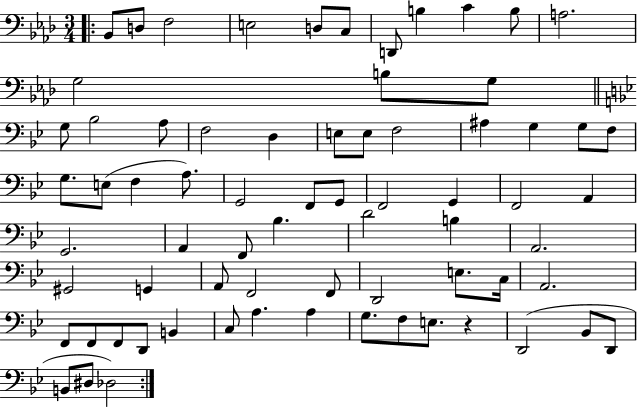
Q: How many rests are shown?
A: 1